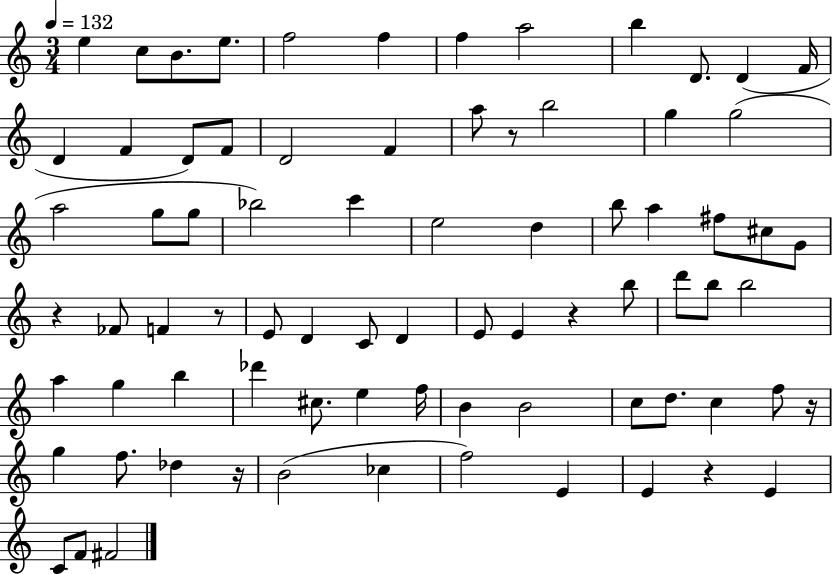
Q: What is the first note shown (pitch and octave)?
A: E5